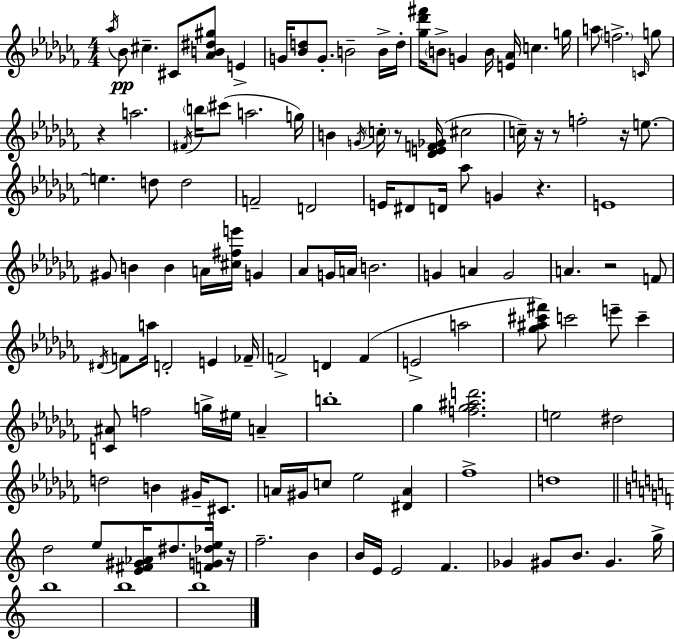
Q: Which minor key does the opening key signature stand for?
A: Ab minor